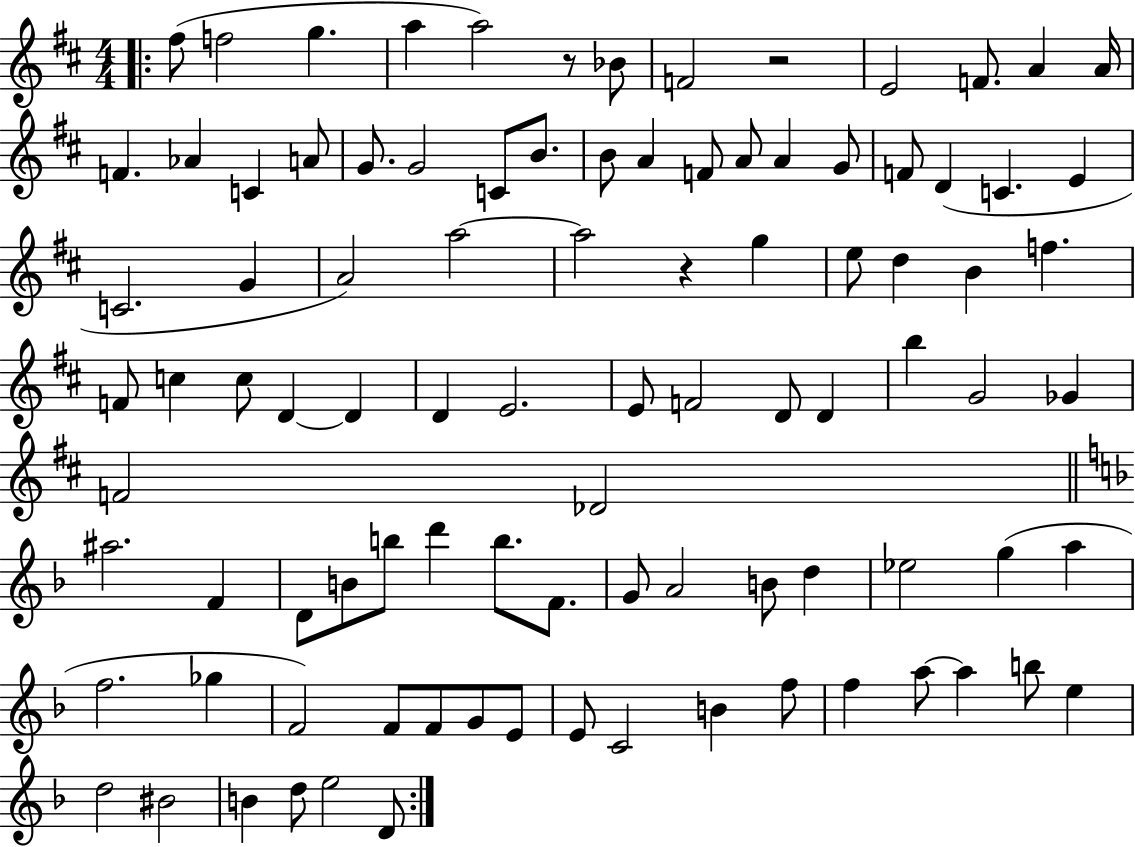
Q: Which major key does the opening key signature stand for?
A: D major